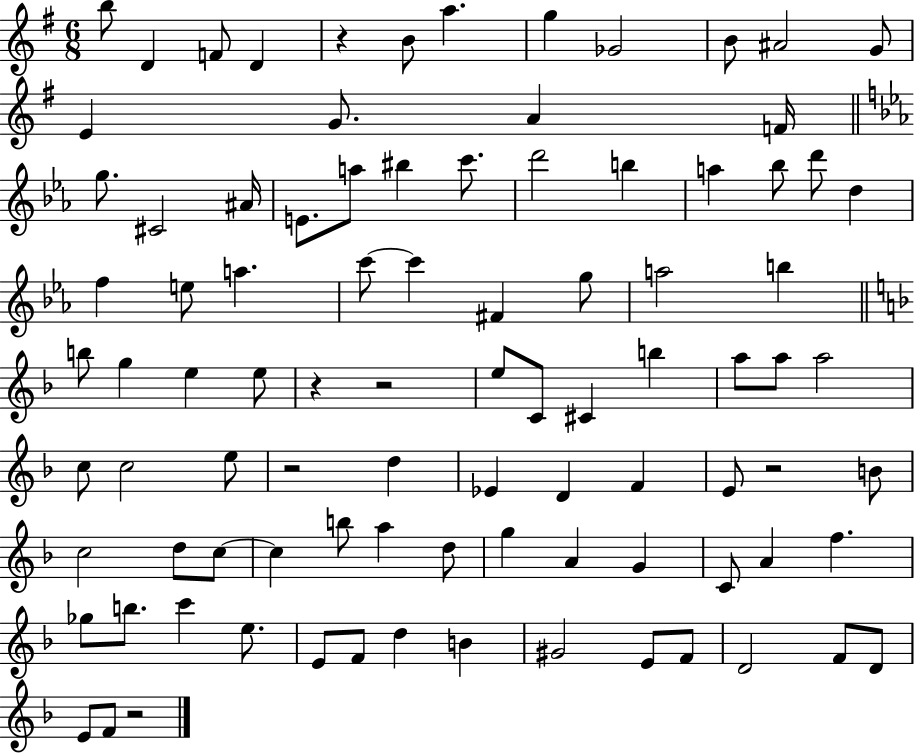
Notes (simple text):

B5/e D4/q F4/e D4/q R/q B4/e A5/q. G5/q Gb4/h B4/e A#4/h G4/e E4/q G4/e. A4/q F4/s G5/e. C#4/h A#4/s E4/e. A5/e B#5/q C6/e. D6/h B5/q A5/q Bb5/e D6/e D5/q F5/q E5/e A5/q. C6/e C6/q F#4/q G5/e A5/h B5/q B5/e G5/q E5/q E5/e R/q R/h E5/e C4/e C#4/q B5/q A5/e A5/e A5/h C5/e C5/h E5/e R/h D5/q Eb4/q D4/q F4/q E4/e R/h B4/e C5/h D5/e C5/e C5/q B5/e A5/q D5/e G5/q A4/q G4/q C4/e A4/q F5/q. Gb5/e B5/e. C6/q E5/e. E4/e F4/e D5/q B4/q G#4/h E4/e F4/e D4/h F4/e D4/e E4/e F4/e R/h